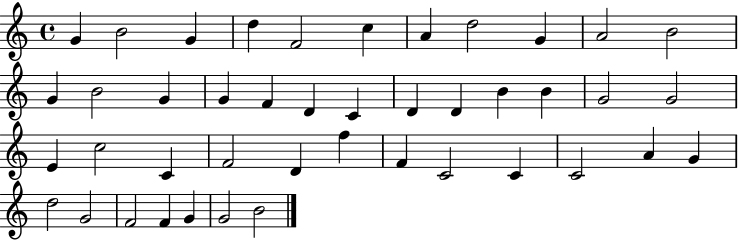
G4/q B4/h G4/q D5/q F4/h C5/q A4/q D5/h G4/q A4/h B4/h G4/q B4/h G4/q G4/q F4/q D4/q C4/q D4/q D4/q B4/q B4/q G4/h G4/h E4/q C5/h C4/q F4/h D4/q F5/q F4/q C4/h C4/q C4/h A4/q G4/q D5/h G4/h F4/h F4/q G4/q G4/h B4/h